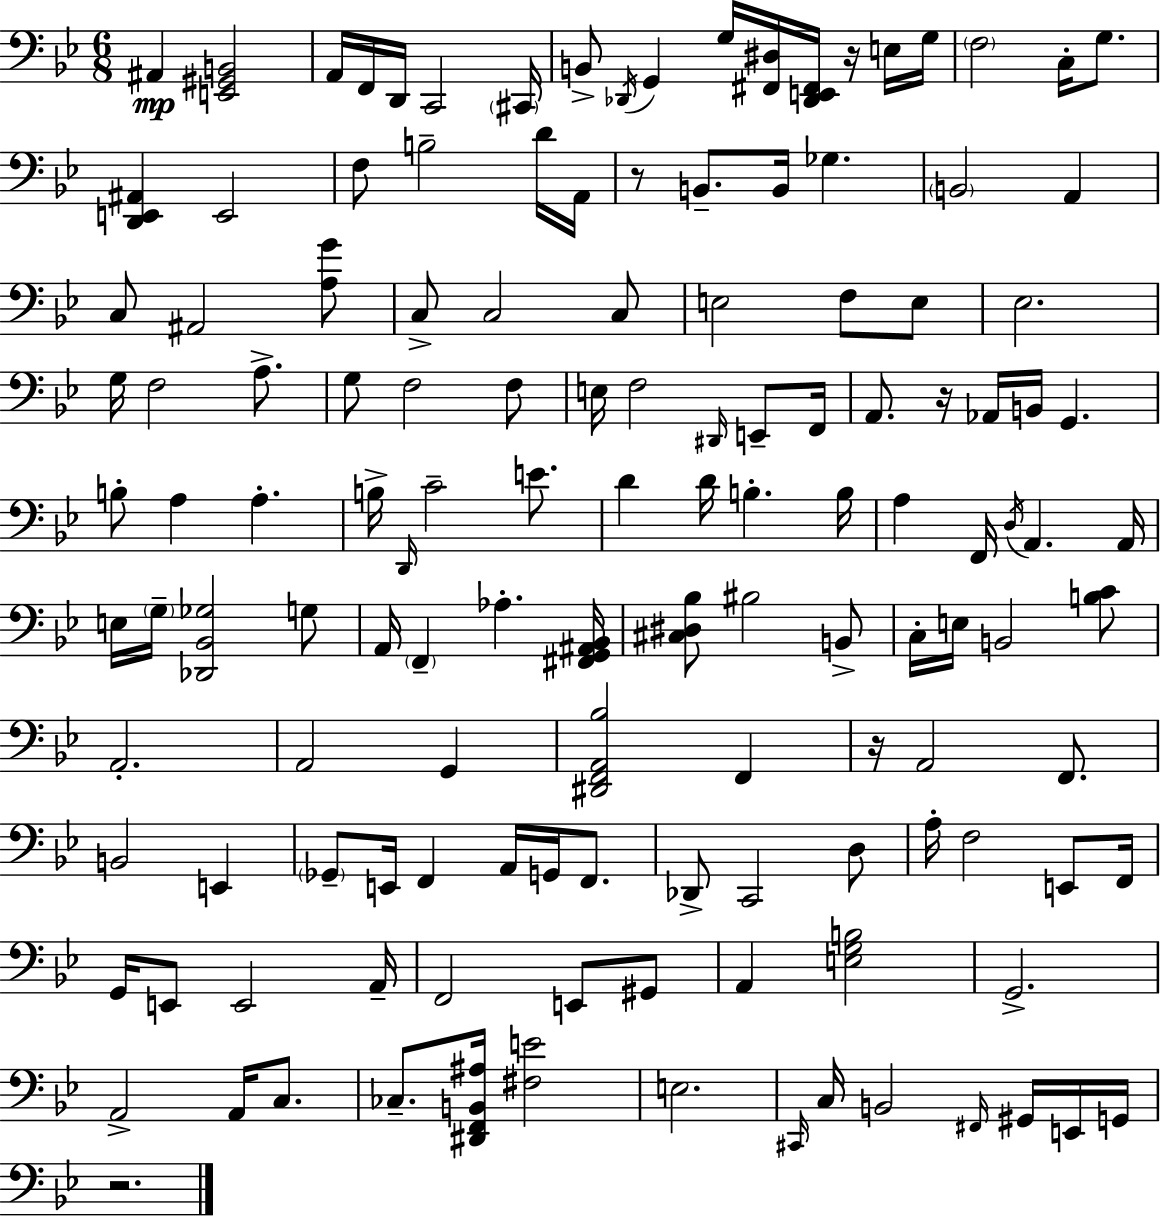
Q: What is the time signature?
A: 6/8